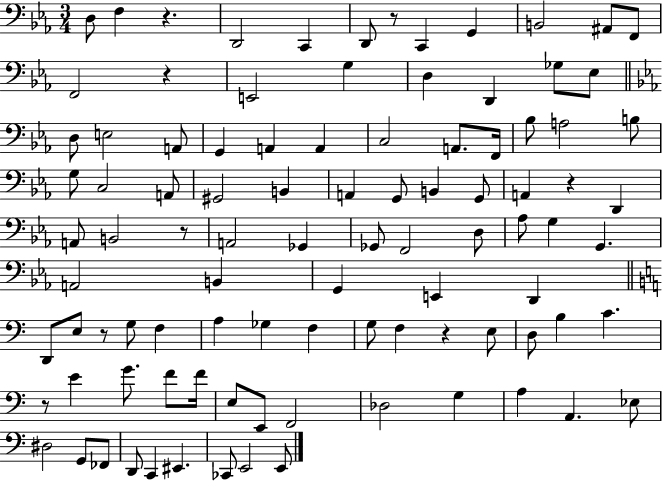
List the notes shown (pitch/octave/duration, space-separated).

D3/e F3/q R/q. D2/h C2/q D2/e R/e C2/q G2/q B2/h A#2/e F2/e F2/h R/q E2/h G3/q D3/q D2/q Gb3/e Eb3/e D3/e E3/h A2/e G2/q A2/q A2/q C3/h A2/e. F2/s Bb3/e A3/h B3/e G3/e C3/h A2/e G#2/h B2/q A2/q G2/e B2/q G2/e A2/q R/q D2/q A2/e B2/h R/e A2/h Gb2/q Gb2/e F2/h D3/e Ab3/e G3/q G2/q. A2/h B2/q G2/q E2/q D2/q D2/e E3/e R/e G3/e F3/q A3/q Gb3/q F3/q G3/e F3/q R/q E3/e D3/e B3/q C4/q. R/e E4/q G4/e. F4/e F4/s E3/e E2/e F2/h Db3/h G3/q A3/q A2/q. Eb3/e D#3/h G2/e Fb2/e D2/e C2/q E#2/q. Cb2/e E2/h E2/e